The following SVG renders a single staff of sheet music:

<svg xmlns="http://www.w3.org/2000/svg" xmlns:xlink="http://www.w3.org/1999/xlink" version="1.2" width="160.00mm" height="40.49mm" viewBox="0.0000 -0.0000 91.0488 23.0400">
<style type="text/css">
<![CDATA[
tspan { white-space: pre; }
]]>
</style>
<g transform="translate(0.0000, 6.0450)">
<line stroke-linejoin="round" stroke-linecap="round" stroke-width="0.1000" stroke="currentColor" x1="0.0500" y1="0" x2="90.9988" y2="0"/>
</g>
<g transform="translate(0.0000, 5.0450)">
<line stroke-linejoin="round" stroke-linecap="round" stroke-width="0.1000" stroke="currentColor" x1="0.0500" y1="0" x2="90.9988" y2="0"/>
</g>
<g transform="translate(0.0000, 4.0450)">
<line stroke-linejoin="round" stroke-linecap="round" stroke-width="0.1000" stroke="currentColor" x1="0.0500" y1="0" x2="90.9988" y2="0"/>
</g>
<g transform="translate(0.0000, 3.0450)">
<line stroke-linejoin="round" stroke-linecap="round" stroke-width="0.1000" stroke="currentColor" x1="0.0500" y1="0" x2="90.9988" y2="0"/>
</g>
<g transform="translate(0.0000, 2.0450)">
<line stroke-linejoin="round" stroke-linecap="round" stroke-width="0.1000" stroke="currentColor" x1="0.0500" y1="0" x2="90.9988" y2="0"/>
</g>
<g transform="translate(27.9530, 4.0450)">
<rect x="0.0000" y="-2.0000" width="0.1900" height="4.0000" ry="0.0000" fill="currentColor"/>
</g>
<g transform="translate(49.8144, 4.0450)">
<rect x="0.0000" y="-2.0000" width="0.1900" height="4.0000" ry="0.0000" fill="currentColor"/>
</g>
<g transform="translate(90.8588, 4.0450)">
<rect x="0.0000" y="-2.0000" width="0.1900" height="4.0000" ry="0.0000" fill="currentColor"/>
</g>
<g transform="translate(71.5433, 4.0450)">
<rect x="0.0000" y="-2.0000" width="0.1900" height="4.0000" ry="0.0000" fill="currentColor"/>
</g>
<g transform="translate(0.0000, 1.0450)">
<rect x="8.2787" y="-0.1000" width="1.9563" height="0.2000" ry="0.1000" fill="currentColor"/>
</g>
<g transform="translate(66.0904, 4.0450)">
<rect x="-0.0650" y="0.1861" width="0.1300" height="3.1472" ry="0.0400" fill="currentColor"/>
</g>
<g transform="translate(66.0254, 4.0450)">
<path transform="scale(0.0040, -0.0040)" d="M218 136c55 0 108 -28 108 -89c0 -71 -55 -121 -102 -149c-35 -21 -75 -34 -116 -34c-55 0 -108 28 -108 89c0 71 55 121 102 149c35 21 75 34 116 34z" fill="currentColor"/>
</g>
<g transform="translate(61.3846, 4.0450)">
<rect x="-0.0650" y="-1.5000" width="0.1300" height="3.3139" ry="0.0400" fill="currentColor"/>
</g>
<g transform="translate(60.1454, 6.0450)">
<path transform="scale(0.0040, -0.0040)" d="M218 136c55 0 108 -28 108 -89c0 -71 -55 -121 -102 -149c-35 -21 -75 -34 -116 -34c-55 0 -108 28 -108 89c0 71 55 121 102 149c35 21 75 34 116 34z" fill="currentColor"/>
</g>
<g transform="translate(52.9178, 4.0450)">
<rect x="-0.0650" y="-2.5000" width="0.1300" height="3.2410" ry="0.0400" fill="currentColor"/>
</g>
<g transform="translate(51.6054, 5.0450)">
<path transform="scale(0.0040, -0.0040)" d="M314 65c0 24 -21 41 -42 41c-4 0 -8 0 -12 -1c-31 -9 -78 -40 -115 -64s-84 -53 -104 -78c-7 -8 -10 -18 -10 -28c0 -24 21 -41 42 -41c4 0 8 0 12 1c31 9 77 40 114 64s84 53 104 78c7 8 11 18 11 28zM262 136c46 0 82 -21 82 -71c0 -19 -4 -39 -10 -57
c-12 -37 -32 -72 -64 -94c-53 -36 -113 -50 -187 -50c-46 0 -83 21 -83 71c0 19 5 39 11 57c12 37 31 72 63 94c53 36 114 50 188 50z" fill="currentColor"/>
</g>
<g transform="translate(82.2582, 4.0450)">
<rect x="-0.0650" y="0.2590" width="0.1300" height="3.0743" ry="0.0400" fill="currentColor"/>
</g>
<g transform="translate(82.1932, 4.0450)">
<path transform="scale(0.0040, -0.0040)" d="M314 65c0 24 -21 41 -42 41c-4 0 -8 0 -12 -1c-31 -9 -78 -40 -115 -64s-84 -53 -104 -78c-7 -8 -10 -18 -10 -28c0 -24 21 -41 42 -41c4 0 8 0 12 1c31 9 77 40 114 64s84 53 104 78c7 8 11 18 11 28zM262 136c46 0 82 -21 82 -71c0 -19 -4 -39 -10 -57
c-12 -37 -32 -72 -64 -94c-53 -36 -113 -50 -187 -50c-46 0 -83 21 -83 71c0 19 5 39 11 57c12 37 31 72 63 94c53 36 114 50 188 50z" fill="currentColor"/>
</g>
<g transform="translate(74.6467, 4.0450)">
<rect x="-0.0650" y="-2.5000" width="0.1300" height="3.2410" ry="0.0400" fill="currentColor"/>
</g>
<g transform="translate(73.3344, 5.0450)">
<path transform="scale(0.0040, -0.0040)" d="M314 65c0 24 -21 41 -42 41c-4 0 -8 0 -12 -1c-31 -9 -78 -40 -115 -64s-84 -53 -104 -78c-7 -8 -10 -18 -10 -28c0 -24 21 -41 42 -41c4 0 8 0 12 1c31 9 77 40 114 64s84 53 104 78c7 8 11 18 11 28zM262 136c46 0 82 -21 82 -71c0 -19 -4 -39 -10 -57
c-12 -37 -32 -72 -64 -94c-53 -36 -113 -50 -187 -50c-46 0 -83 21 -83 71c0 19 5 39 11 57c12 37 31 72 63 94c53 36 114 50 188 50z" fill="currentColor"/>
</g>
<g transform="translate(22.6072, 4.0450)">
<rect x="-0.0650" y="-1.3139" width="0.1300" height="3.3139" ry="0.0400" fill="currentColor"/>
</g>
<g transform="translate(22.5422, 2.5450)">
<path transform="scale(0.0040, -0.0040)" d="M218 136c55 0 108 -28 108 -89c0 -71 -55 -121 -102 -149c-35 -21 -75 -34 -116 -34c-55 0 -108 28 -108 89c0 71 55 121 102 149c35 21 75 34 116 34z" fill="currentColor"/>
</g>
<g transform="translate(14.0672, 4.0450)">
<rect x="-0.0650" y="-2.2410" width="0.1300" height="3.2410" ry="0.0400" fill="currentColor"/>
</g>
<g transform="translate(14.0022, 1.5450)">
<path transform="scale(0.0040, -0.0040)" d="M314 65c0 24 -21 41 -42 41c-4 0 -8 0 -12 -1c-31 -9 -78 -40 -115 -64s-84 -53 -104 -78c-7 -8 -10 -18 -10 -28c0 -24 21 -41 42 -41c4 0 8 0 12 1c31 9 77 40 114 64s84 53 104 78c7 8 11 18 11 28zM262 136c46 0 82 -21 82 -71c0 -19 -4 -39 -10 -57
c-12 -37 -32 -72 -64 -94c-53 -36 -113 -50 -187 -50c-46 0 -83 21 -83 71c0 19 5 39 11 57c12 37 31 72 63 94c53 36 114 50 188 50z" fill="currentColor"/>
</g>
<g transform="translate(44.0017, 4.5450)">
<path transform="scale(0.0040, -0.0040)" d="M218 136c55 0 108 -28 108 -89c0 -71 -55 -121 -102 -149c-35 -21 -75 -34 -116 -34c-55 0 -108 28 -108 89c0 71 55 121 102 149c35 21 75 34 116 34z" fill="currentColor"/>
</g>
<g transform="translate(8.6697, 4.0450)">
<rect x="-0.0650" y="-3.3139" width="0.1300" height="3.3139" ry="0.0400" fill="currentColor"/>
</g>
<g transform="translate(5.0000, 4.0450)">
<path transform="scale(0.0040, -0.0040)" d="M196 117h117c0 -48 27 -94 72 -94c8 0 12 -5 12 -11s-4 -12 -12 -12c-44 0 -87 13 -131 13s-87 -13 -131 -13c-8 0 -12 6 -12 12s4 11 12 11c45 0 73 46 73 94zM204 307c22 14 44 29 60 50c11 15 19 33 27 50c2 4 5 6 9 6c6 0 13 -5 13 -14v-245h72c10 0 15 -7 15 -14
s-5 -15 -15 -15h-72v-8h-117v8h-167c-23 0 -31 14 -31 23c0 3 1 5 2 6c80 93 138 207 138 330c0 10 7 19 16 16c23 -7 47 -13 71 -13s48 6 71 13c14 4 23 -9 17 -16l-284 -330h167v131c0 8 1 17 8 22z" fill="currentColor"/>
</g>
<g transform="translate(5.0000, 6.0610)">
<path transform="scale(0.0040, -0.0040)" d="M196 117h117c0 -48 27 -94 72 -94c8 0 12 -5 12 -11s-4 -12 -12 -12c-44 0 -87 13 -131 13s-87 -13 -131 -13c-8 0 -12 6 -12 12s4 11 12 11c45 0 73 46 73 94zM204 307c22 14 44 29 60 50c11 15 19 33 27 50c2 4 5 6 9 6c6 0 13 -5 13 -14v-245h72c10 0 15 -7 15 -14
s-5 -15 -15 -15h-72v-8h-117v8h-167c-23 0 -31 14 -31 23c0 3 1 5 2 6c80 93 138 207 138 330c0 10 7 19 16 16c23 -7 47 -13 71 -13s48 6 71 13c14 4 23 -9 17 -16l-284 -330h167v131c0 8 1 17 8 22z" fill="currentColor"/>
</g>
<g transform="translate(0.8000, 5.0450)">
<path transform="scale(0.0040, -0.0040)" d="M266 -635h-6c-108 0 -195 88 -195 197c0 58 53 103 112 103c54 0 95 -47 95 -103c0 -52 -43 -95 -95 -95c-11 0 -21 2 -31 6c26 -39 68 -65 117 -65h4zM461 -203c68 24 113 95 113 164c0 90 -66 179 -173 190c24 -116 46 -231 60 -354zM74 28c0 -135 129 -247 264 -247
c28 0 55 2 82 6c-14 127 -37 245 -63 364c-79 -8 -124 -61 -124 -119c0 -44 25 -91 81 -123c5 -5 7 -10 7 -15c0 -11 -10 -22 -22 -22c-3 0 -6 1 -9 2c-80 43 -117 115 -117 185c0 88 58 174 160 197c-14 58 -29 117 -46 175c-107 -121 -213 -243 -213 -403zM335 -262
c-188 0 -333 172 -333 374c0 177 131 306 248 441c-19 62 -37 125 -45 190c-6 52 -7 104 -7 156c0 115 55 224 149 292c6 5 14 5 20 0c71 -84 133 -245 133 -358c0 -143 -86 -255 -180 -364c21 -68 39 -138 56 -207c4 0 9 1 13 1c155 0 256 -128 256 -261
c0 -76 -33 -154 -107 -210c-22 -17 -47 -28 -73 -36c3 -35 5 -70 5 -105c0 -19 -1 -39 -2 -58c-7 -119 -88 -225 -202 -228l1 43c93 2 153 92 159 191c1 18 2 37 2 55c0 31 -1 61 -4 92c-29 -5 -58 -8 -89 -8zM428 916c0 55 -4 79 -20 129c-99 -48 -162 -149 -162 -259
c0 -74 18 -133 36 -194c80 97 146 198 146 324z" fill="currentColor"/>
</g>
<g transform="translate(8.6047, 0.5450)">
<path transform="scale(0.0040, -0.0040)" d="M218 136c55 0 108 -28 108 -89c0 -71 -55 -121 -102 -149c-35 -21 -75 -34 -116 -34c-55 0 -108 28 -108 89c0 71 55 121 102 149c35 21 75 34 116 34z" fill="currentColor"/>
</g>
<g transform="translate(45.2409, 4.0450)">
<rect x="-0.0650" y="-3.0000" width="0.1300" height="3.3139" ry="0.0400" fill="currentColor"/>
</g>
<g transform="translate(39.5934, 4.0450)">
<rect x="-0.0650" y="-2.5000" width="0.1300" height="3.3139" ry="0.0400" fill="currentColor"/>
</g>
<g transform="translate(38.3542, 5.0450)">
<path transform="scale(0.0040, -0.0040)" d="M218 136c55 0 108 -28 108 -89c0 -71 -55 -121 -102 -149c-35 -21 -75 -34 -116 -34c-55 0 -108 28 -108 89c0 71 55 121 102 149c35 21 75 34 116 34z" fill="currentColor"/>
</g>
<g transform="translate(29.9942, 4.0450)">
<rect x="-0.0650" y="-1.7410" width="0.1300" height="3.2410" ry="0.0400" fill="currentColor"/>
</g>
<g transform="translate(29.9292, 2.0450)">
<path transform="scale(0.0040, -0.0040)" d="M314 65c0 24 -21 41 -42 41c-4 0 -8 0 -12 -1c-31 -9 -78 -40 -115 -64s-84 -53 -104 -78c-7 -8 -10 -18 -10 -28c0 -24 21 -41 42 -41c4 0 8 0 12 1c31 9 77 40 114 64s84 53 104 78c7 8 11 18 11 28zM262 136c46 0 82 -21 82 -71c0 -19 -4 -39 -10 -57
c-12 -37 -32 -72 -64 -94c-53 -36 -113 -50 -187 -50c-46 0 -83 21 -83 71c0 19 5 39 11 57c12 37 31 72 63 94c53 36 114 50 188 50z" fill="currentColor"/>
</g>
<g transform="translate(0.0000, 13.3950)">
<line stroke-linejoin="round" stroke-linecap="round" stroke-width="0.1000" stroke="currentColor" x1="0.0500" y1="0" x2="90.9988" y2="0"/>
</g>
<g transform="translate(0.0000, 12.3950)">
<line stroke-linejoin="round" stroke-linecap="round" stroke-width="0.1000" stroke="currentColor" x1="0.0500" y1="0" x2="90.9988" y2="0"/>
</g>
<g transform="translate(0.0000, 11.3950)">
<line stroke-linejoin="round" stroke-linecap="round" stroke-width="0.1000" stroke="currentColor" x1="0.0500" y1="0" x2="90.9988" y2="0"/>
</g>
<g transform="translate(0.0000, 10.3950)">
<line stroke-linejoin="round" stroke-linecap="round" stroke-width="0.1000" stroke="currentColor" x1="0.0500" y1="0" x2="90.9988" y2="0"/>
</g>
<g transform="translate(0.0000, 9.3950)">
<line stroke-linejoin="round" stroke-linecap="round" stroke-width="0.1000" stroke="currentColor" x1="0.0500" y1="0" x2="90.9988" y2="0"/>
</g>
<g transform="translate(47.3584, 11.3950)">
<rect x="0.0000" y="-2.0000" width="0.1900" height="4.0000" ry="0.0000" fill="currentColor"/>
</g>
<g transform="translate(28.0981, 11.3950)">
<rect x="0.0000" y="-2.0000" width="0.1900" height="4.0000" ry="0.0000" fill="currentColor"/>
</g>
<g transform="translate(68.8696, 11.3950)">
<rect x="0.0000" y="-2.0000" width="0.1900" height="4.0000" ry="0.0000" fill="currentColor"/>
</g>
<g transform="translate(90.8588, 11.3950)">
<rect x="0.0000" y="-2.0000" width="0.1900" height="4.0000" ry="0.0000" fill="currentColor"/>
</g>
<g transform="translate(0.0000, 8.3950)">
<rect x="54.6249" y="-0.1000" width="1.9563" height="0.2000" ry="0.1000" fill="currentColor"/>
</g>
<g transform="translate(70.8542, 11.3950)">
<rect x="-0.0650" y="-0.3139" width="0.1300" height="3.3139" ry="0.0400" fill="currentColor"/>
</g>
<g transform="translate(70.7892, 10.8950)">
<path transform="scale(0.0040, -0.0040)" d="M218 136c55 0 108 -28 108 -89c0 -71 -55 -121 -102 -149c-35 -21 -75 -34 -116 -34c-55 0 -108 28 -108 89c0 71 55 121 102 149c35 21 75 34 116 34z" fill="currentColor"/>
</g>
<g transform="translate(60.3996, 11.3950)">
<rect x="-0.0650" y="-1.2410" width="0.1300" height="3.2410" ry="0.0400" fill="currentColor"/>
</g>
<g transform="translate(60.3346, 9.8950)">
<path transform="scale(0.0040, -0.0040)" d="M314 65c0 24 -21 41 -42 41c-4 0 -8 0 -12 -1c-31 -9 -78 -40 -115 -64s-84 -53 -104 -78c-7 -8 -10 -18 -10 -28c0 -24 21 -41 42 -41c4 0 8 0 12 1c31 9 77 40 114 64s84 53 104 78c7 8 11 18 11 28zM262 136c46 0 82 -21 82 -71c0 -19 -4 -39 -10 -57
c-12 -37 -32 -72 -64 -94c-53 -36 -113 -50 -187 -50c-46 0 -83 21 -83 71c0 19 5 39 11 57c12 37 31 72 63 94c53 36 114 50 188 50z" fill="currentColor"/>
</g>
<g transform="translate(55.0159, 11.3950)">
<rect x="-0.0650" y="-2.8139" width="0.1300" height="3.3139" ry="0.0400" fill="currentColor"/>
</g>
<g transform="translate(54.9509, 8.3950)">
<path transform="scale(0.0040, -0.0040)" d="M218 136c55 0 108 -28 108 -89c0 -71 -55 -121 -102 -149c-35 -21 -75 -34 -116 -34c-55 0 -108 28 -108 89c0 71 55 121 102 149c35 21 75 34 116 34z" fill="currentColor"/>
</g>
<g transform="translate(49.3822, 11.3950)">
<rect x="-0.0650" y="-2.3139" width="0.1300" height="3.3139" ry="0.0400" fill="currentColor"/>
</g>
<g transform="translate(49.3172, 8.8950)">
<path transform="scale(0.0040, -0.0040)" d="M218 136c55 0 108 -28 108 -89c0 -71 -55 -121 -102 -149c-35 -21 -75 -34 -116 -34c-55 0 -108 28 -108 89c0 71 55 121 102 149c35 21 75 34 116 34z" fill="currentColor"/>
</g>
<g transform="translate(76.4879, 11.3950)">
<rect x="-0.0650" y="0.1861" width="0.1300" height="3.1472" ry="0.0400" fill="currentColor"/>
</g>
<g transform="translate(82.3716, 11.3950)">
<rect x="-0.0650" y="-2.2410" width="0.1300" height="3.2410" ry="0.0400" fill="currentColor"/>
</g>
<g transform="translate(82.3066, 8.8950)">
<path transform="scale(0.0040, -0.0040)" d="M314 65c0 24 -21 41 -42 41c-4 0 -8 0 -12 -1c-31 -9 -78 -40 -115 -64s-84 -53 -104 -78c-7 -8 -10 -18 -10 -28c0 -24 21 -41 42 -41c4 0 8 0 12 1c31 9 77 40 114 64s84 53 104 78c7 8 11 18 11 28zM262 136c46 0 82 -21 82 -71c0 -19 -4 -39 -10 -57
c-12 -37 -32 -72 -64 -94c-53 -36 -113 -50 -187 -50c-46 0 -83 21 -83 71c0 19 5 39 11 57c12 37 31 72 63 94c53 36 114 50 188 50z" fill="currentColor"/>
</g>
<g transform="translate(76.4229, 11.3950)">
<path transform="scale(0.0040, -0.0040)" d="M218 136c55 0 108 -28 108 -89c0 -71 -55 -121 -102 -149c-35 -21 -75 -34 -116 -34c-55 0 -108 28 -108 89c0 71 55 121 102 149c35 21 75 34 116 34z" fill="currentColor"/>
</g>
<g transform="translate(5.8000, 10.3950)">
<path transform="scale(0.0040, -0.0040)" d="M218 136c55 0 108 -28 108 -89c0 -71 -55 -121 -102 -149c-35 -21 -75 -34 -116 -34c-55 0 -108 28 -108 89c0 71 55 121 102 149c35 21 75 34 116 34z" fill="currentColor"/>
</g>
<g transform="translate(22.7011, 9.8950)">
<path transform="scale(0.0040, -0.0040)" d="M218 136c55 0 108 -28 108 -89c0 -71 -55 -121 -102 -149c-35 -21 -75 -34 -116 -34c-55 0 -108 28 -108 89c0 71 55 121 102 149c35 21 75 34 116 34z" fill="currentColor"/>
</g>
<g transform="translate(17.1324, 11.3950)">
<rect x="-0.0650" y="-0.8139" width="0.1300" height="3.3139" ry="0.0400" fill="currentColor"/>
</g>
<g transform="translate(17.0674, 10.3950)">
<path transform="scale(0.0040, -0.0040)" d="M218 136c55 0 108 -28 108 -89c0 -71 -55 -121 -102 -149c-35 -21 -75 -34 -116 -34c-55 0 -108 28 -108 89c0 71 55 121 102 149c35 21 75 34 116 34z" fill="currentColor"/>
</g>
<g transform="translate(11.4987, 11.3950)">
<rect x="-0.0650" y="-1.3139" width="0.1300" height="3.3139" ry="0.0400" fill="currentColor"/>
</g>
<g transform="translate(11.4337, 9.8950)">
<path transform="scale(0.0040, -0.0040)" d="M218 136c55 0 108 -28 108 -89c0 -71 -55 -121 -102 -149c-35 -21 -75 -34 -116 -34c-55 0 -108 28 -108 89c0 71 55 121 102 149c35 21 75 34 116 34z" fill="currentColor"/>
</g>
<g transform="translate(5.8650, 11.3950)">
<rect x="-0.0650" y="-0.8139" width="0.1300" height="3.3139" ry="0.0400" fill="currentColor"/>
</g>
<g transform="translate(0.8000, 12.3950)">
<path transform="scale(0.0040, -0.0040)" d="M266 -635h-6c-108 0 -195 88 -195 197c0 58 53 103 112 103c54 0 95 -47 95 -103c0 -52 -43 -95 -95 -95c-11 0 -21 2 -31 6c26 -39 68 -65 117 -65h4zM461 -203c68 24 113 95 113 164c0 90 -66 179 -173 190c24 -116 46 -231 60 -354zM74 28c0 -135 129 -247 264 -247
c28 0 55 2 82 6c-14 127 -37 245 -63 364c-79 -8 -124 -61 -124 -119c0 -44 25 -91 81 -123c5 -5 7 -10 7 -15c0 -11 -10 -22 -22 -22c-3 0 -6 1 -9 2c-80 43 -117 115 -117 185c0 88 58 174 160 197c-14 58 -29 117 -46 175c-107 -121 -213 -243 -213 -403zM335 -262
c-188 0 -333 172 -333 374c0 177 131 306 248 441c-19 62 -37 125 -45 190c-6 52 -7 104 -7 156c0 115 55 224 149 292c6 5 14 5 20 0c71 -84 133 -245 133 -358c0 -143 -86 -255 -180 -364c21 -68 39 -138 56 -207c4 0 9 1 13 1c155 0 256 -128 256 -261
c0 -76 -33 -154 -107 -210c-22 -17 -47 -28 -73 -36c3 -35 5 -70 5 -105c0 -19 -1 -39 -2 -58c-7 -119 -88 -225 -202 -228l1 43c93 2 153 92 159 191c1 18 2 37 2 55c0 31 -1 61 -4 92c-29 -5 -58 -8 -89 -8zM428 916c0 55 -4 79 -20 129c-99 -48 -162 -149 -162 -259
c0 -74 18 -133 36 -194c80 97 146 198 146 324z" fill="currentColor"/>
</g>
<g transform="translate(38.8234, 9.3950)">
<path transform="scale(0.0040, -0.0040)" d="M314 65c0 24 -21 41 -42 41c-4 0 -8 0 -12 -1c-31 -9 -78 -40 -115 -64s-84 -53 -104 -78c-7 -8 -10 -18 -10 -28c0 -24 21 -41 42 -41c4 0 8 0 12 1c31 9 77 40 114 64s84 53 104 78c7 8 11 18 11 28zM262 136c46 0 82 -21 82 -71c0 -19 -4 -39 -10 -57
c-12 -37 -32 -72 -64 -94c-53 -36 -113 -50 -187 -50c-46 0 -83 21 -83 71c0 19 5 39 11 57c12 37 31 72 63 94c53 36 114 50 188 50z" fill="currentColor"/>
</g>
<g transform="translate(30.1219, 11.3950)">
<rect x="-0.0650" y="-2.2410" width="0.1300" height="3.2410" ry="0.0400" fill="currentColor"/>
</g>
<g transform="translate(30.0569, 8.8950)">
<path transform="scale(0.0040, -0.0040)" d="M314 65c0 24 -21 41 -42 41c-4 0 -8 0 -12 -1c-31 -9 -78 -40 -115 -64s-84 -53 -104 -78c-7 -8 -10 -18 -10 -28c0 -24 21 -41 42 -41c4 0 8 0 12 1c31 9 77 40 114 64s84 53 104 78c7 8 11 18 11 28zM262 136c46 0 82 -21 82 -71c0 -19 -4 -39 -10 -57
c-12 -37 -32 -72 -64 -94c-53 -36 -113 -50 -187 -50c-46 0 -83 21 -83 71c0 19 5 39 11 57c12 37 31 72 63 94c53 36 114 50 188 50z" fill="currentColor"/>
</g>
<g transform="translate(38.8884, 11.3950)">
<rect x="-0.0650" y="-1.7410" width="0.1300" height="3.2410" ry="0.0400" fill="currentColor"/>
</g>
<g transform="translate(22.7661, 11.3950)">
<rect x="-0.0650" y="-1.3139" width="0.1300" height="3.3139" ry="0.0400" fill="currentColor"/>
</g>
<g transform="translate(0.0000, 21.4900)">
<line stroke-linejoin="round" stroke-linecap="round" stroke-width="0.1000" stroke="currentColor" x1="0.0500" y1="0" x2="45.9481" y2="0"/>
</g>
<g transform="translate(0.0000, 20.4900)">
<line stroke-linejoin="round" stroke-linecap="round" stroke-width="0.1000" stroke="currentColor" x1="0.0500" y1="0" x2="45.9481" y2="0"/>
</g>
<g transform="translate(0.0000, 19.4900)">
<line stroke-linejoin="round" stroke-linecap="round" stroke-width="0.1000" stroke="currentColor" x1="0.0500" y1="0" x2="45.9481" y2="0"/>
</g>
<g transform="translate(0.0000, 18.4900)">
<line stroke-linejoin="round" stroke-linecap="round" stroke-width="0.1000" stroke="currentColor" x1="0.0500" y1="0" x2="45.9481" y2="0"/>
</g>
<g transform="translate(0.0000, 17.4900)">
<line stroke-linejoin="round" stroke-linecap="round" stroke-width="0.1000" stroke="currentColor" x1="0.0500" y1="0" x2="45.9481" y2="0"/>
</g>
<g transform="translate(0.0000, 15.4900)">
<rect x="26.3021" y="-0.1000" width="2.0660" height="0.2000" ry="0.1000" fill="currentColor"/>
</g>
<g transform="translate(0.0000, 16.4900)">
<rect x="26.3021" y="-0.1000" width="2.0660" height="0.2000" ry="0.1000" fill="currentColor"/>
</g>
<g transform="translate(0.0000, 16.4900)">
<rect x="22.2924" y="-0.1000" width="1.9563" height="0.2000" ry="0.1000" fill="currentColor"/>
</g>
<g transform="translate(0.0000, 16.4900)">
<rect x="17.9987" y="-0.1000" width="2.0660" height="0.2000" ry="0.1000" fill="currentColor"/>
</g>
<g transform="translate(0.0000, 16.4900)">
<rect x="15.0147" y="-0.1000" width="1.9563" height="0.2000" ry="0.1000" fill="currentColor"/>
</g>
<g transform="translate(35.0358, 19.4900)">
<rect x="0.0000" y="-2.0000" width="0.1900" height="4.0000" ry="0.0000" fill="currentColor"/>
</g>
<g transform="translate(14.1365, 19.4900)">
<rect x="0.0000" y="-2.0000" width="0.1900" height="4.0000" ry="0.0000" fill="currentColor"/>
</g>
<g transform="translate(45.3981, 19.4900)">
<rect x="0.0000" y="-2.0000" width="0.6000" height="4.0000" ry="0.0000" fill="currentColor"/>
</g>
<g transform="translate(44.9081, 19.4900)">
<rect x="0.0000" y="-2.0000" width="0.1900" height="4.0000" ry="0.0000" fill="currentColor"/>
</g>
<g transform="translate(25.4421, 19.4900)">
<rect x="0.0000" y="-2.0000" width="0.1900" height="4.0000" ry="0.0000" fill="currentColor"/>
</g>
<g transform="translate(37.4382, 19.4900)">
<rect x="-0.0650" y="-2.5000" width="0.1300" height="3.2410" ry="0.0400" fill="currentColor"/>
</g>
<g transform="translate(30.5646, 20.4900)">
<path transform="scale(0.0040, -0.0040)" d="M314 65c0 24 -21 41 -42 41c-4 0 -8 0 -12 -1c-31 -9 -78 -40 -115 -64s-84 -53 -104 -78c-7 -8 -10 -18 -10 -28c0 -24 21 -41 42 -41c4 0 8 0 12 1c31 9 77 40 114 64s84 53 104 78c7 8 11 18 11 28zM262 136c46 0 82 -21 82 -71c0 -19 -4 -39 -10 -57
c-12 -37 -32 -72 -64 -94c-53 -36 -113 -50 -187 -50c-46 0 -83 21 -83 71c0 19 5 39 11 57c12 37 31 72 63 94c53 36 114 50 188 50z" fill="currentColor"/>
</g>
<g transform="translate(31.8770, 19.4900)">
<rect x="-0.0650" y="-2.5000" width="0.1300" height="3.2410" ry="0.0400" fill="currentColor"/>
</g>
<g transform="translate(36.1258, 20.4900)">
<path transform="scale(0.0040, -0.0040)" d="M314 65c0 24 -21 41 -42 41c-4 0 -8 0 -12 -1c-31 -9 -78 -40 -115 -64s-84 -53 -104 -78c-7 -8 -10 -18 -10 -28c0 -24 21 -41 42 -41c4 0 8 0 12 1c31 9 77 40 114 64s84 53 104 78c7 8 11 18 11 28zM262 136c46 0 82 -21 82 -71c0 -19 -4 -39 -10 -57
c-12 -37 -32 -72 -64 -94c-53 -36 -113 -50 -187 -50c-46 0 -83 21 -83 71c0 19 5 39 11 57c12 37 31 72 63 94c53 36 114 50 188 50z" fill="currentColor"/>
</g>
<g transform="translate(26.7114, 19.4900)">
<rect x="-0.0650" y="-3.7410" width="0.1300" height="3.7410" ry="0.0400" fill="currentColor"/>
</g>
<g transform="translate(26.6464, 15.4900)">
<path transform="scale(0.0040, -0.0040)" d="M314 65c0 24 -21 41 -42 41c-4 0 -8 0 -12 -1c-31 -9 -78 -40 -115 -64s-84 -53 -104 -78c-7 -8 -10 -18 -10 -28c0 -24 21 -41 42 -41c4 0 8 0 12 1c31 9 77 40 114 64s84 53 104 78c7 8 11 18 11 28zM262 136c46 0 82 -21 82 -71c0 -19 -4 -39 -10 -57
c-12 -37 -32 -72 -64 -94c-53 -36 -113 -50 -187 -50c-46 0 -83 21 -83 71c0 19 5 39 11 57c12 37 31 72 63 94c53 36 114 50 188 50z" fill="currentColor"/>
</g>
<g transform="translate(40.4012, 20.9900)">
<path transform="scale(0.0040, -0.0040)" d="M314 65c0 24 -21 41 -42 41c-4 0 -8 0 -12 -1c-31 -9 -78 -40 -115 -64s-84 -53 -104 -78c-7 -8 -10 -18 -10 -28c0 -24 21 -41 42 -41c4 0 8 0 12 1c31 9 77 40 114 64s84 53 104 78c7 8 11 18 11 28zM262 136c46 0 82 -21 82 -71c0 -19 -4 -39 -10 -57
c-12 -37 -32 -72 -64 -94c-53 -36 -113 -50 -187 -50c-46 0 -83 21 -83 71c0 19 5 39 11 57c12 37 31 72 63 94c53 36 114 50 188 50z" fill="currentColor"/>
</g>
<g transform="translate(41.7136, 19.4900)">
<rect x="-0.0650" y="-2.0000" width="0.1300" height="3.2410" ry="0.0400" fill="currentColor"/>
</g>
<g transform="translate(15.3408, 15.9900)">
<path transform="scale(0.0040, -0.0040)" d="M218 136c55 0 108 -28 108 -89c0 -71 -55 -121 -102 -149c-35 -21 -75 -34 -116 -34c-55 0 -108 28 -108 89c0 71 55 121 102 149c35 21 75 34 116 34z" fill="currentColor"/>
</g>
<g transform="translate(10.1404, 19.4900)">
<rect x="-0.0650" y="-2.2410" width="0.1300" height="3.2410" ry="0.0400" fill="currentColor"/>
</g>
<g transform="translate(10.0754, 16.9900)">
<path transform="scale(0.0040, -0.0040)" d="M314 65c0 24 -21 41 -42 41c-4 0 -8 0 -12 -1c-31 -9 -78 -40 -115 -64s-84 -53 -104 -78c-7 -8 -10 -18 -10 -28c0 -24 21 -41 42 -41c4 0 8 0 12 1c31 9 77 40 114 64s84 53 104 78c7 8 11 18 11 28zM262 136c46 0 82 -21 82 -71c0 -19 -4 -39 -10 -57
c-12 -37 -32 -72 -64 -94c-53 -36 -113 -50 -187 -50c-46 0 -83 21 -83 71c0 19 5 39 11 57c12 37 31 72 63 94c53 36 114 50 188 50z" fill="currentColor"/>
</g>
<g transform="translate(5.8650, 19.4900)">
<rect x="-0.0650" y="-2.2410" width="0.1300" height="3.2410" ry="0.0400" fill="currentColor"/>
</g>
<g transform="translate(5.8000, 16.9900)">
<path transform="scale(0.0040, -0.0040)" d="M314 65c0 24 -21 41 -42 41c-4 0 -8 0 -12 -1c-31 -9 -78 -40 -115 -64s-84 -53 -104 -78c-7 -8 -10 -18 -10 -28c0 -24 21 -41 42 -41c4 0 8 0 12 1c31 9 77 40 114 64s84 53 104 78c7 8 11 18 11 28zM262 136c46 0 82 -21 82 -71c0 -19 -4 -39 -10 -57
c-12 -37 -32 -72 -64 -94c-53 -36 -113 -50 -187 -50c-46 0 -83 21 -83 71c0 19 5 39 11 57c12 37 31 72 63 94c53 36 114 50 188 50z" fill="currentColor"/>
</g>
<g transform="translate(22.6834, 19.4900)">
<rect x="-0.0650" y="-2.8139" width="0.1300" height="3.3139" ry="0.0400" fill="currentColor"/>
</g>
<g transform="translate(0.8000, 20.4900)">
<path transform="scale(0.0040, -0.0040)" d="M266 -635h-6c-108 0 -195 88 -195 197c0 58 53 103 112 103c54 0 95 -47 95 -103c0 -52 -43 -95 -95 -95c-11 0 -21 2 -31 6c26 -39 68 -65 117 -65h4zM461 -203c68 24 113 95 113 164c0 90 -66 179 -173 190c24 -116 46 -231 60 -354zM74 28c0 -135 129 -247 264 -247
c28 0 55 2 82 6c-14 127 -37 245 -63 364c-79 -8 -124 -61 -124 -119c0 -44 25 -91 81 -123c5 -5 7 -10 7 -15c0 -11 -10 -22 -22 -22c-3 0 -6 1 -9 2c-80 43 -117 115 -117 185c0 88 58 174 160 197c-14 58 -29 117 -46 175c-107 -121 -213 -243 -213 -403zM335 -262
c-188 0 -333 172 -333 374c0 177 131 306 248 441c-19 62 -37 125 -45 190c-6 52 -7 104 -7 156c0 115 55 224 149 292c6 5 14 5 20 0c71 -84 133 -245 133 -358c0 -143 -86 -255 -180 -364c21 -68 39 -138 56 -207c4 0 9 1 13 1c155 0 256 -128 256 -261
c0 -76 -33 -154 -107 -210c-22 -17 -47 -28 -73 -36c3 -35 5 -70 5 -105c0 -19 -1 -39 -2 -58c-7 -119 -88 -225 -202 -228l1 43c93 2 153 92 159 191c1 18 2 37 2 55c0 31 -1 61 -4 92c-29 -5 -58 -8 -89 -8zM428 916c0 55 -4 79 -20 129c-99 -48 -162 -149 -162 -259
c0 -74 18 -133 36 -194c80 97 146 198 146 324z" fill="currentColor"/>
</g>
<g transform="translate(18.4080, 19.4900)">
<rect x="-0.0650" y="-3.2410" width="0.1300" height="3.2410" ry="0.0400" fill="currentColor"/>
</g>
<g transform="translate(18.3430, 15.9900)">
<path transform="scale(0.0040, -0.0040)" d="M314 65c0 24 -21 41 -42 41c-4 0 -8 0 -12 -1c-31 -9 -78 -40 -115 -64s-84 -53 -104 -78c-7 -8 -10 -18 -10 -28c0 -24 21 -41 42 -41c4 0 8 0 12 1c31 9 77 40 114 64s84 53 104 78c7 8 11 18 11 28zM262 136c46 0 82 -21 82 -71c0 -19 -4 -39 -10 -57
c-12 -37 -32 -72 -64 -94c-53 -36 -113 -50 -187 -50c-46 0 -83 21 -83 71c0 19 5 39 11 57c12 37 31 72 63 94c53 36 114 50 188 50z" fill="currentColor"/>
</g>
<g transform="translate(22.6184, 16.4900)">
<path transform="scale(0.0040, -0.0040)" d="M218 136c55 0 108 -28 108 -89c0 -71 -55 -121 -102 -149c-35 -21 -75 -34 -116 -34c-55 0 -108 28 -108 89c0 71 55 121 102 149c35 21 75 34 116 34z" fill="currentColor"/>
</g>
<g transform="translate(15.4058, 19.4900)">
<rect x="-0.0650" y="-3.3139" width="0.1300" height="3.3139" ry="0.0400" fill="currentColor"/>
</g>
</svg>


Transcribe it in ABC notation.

X:1
T:
M:4/4
L:1/8
K:C
b2 g4 e2 | f4 G2 A2 | G4 E2 B2 | G4 B4 |
d2 e2 d2 e2 | g4 f4 | g2 a2 e4 | c2 B2 g4 |
g4 g4 | b2 b4 a2 | c'4 G4 | G4 F4 |]